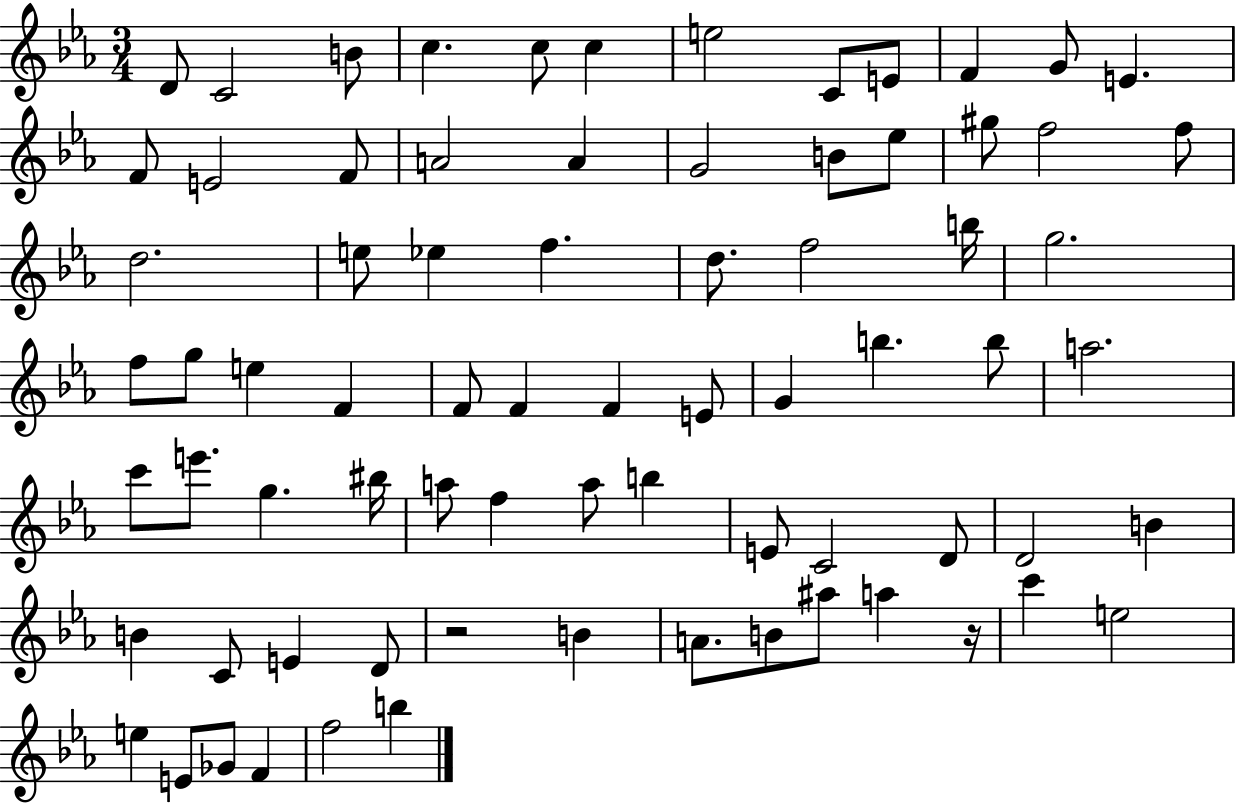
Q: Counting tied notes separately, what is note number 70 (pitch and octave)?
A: Gb4